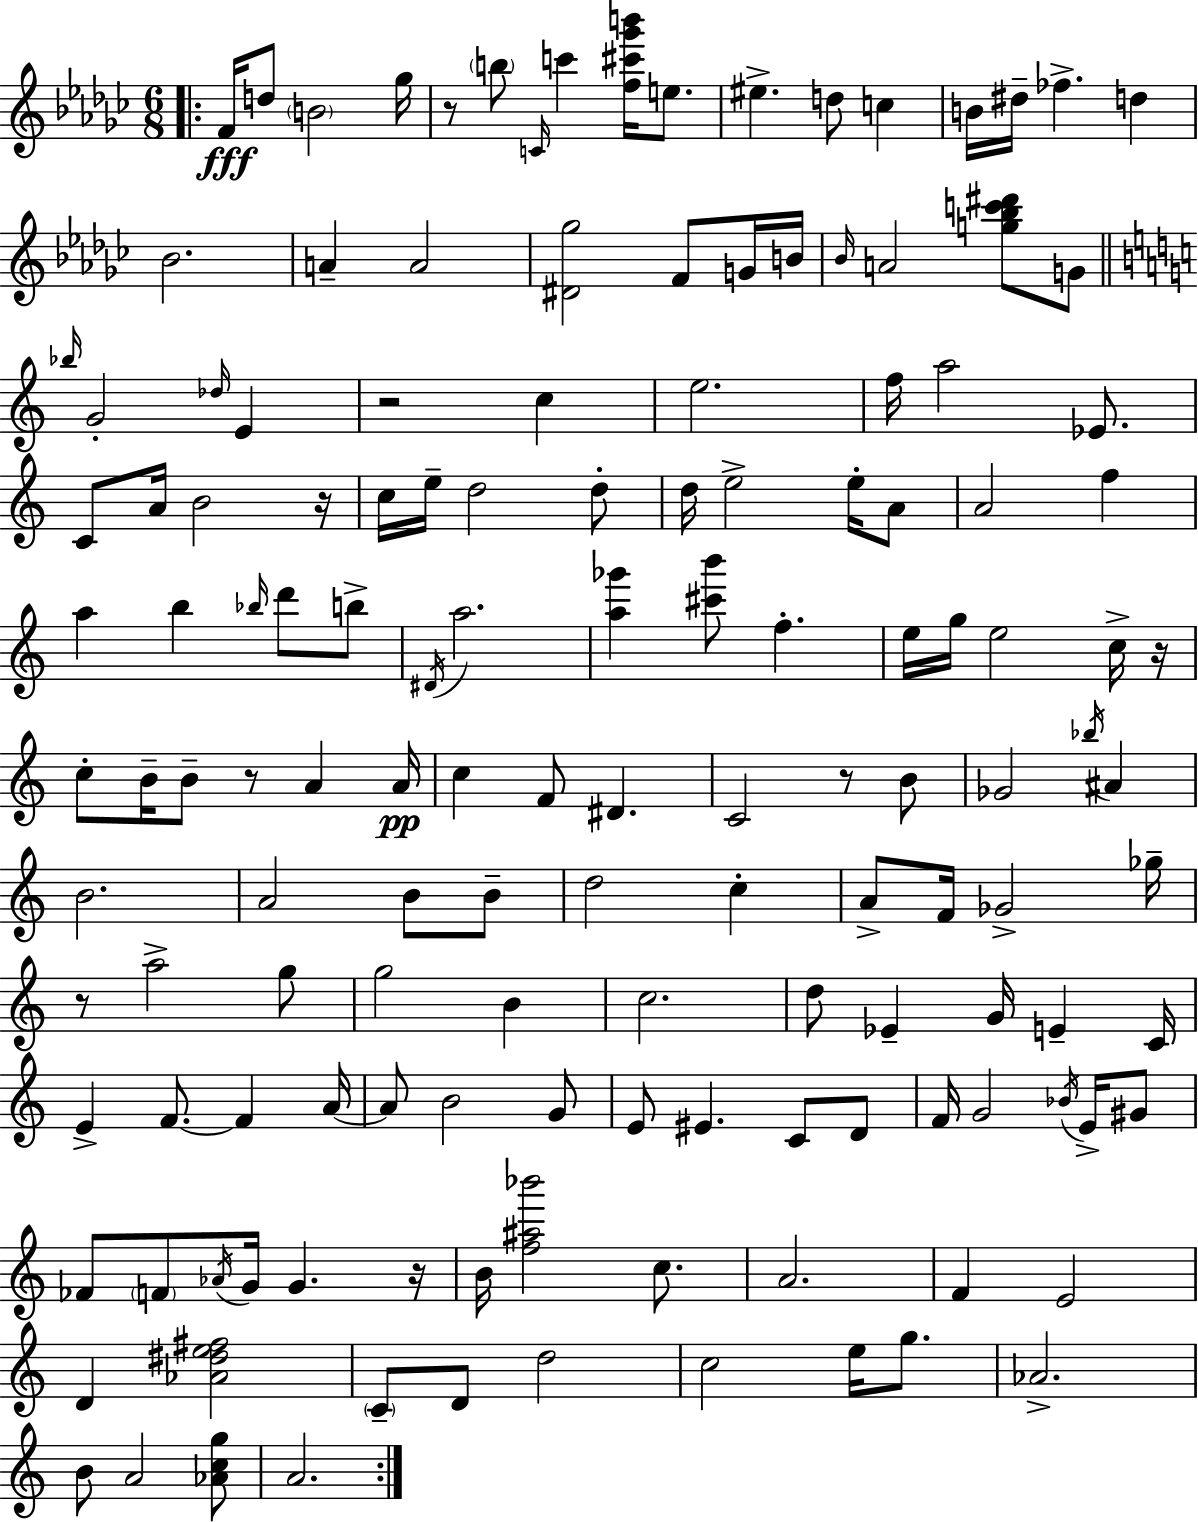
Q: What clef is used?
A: treble